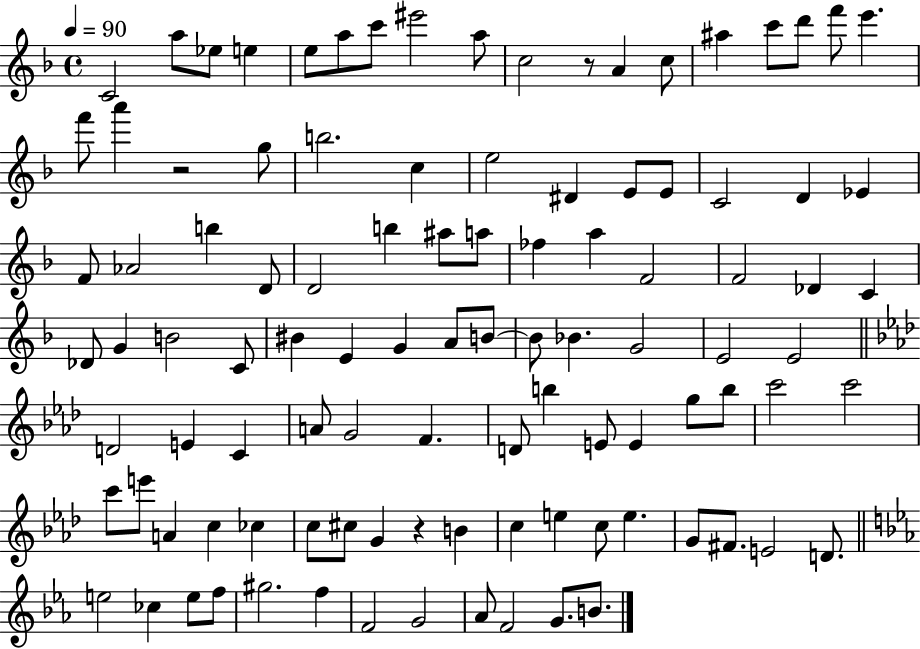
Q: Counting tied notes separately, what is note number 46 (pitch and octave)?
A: B4